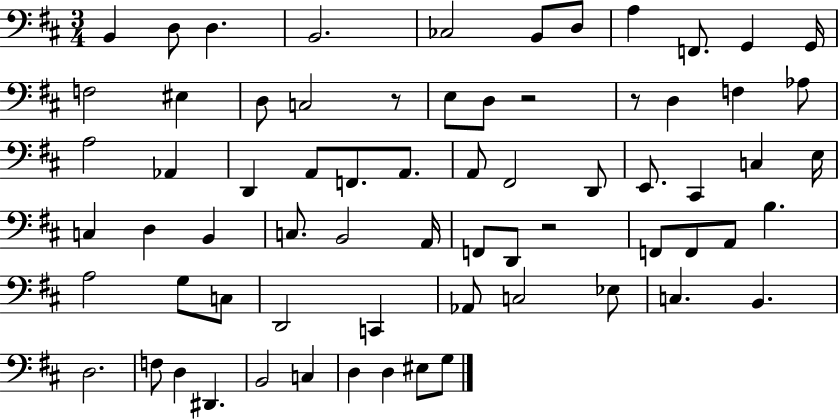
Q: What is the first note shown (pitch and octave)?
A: B2